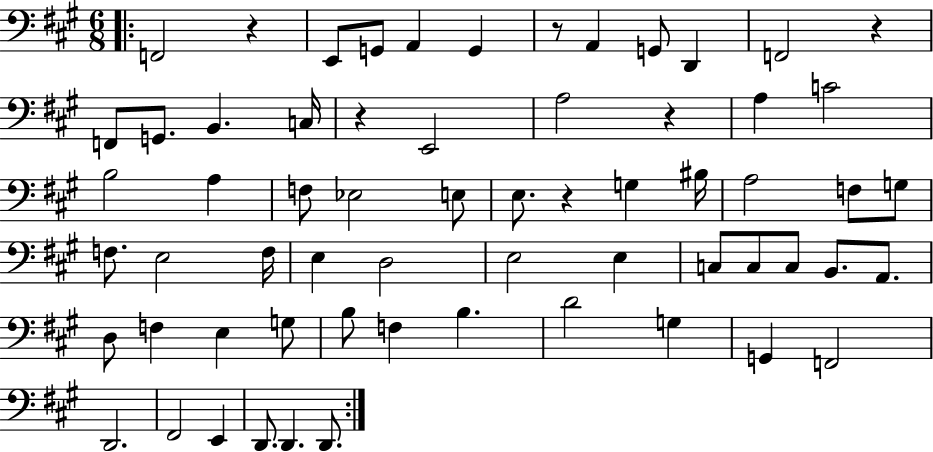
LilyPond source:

{
  \clef bass
  \numericTimeSignature
  \time 6/8
  \key a \major
  \repeat volta 2 { \bar ".|:" f,2 r4 | e,8 g,8 a,4 g,4 | r8 a,4 g,8 d,4 | f,2 r4 | \break f,8 g,8. b,4. c16 | r4 e,2 | a2 r4 | a4 c'2 | \break b2 a4 | f8 ees2 e8 | e8. r4 g4 bis16 | a2 f8 g8 | \break f8. e2 f16 | e4 d2 | e2 e4 | c8 c8 c8 b,8. a,8. | \break d8 f4 e4 g8 | b8 f4 b4. | d'2 g4 | g,4 f,2 | \break d,2. | fis,2 e,4 | d,8. d,4. d,8. | }
}